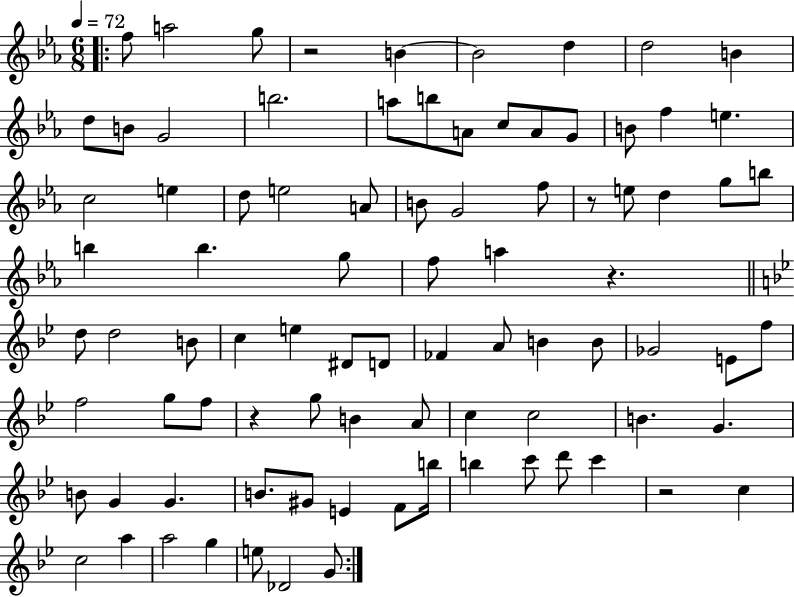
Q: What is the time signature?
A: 6/8